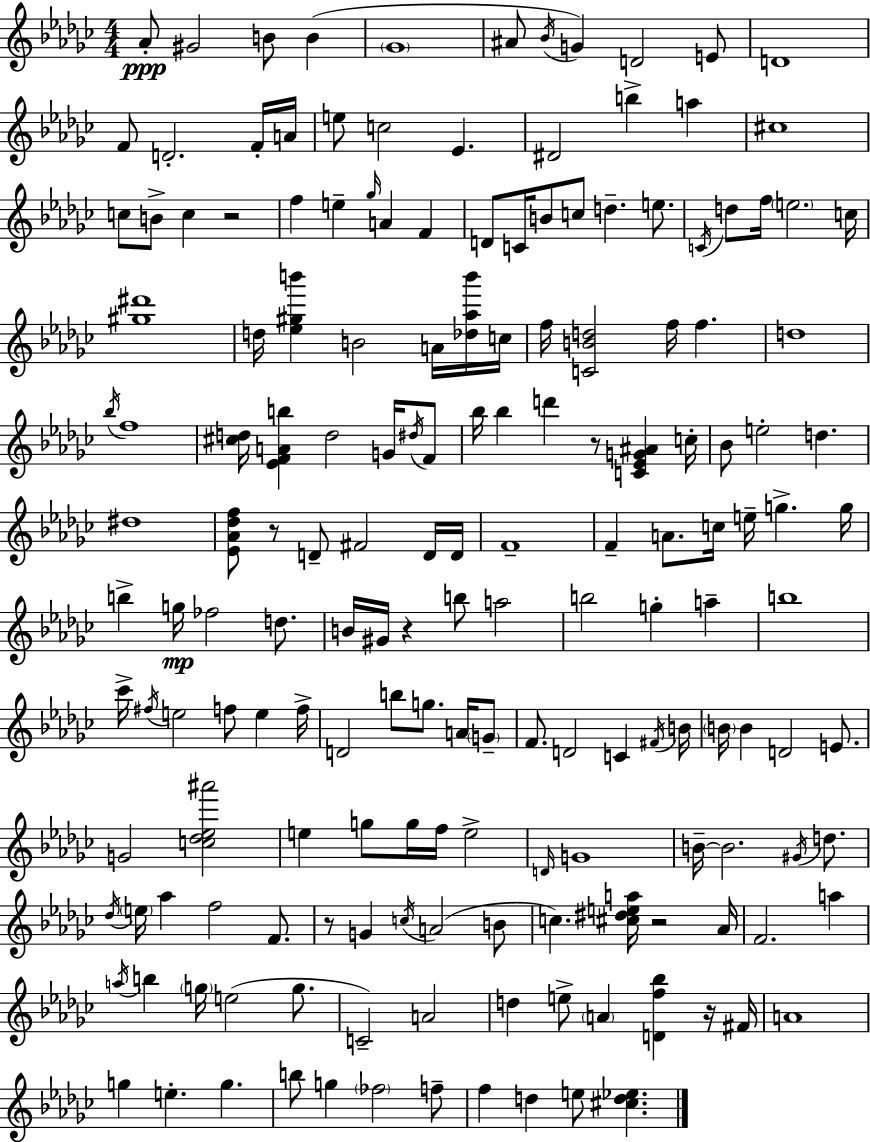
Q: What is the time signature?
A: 4/4